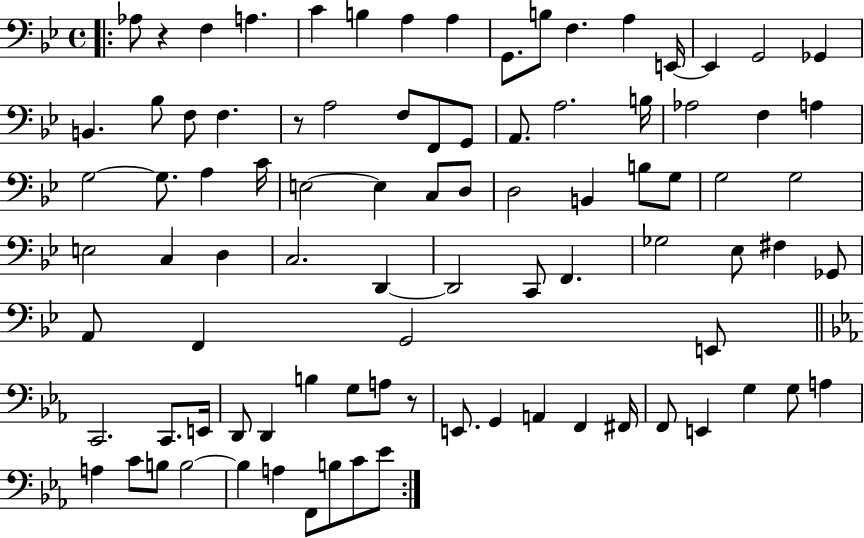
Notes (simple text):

Ab3/e R/q F3/q A3/q. C4/q B3/q A3/q A3/q G2/e. B3/e F3/q. A3/q E2/s E2/q G2/h Gb2/q B2/q. Bb3/e F3/e F3/q. R/e A3/h F3/e F2/e G2/e A2/e. A3/h. B3/s Ab3/h F3/q A3/q G3/h G3/e. A3/q C4/s E3/h E3/q C3/e D3/e D3/h B2/q B3/e G3/e G3/h G3/h E3/h C3/q D3/q C3/h. D2/q D2/h C2/e F2/q. Gb3/h Eb3/e F#3/q Gb2/e A2/e F2/q G2/h E2/e C2/h. C2/e. E2/s D2/e D2/q B3/q G3/e A3/e R/e E2/e. G2/q A2/q F2/q F#2/s F2/e E2/q G3/q G3/e A3/q A3/q C4/e B3/e B3/h B3/q A3/q F2/e B3/e C4/e Eb4/e